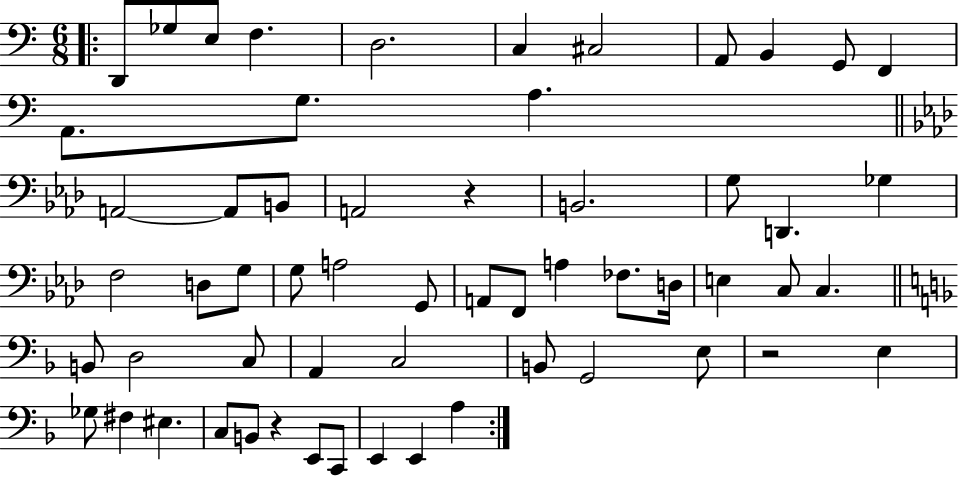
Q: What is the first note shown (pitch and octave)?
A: D2